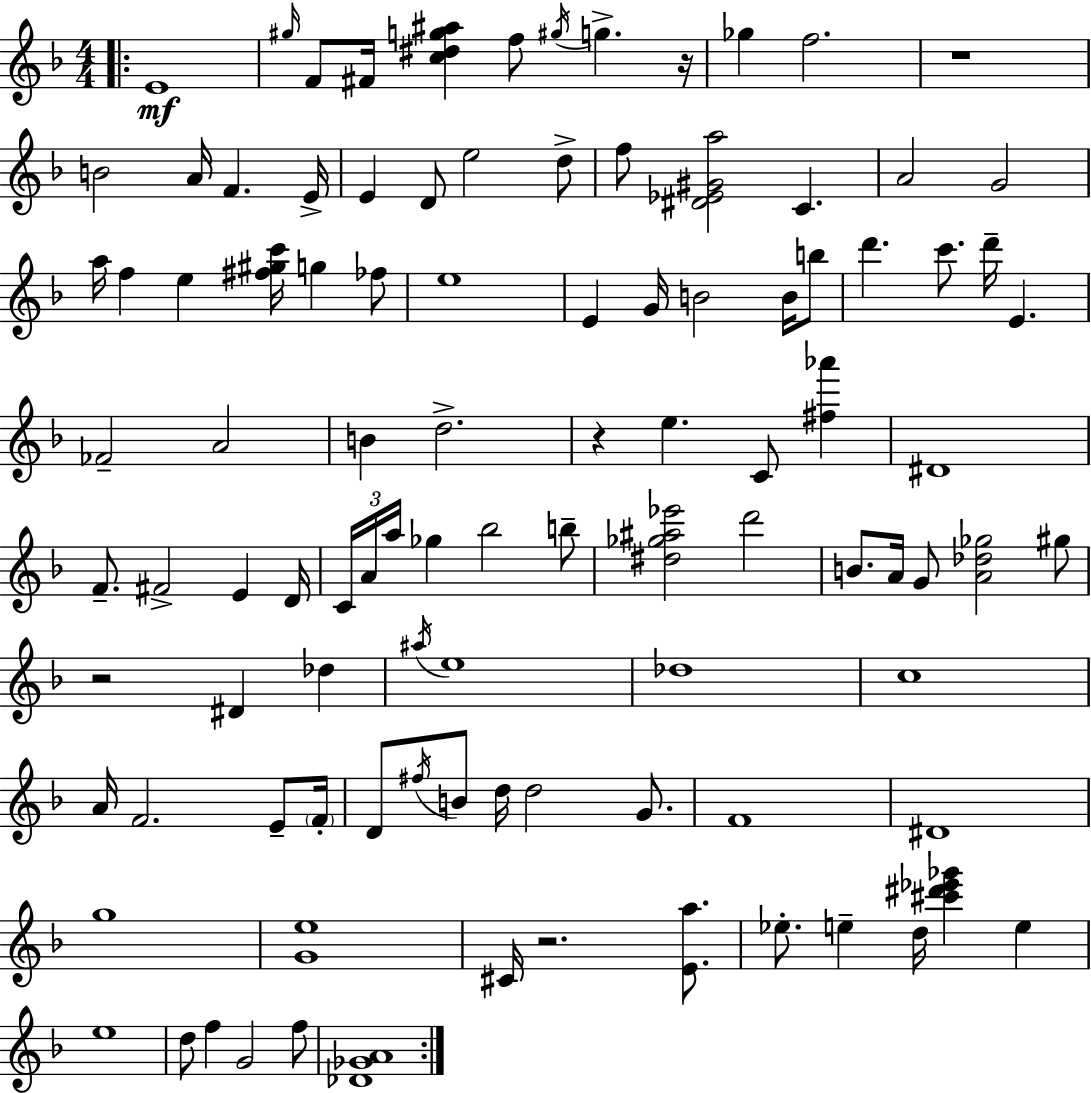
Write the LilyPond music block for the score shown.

{
  \clef treble
  \numericTimeSignature
  \time 4/4
  \key f \major
  \repeat volta 2 { \bar ".|:" e'1\mf | \grace { gis''16 } f'8 fis'16 <c'' dis'' g'' ais''>4 f''8 \acciaccatura { gis''16 } g''4.-> r16 | ges''4 f''2. | r1 | \break b'2 a'16 f'4. e'16-> | e'4 d'8 e''2 d''8-> | f''8 <dis' ees' gis' a''>2 c'4. | a'2 g'2 | \break a''16 f''4 e''4 <fis'' gis'' c'''>16 g''4 fes''8 | e''1 | e'4 g'16 b'2 b'16 b''8 | d'''4. c'''8. d'''16-- e'4. | \break fes'2-- a'2 | b'4 d''2.-> | r4 e''4. c'8 <fis'' aes'''>4 | dis'1 | \break f'8.-- fis'2-> e'4 d'16 | \tuplet 3/2 { c'16 a'16 a''16 } ges''4 bes''2 b''8-- | <dis'' ges'' ais'' ees'''>2 d'''2 | b'8. a'16 g'8 <a' des'' ges''>2 gis''8 | \break r2 dis'4 des''4 | \acciaccatura { ais''16 } e''1 | des''1 | c''1 | \break a'16 f'2. e'8-- \parenthesize f'16-. | d'8 \acciaccatura { fis''16 } b'8 d''16 d''2 g'8. | f'1 | dis'1 | \break g''1 | <g' e''>1 | cis'16 r2. <e' a''>8. | ees''8.-. e''4-- d''16 <cis''' dis''' ees''' ges'''>4 e''4 | \break e''1 | d''8 f''4 g'2 f''8 | <des' ges' a'>1 | }
}